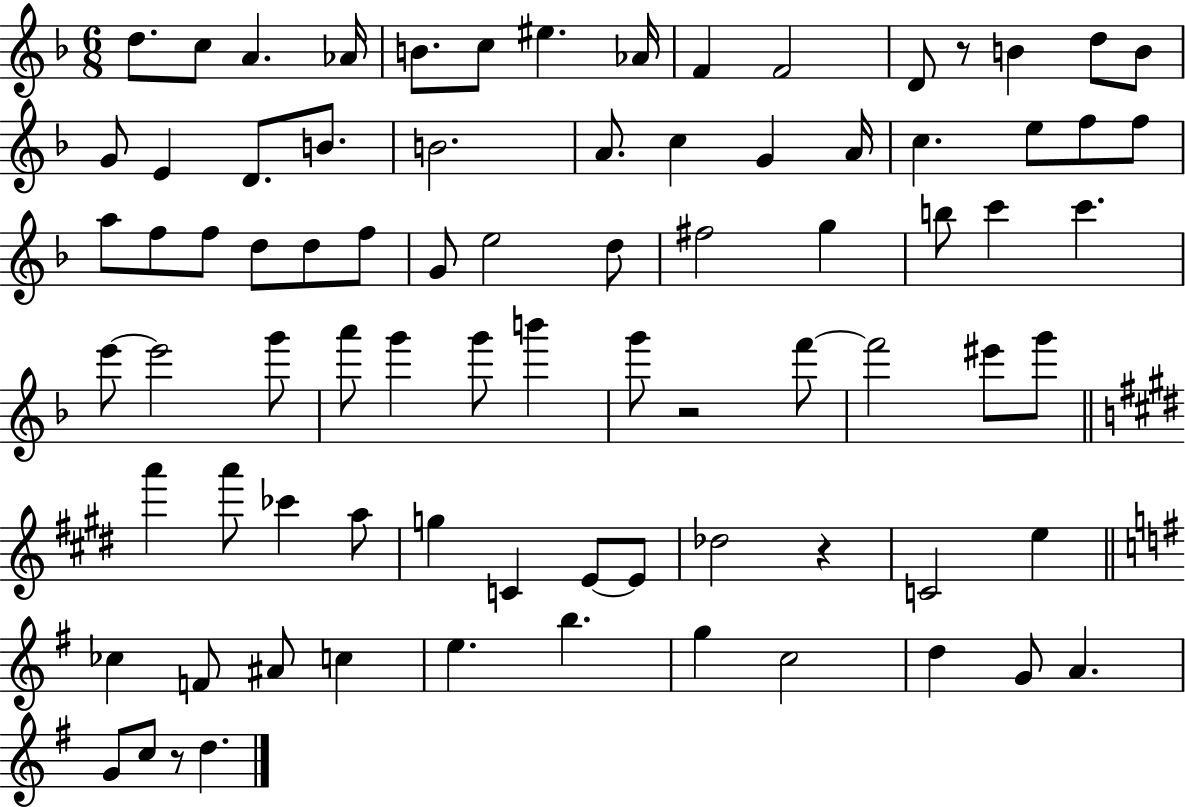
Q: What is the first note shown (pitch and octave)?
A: D5